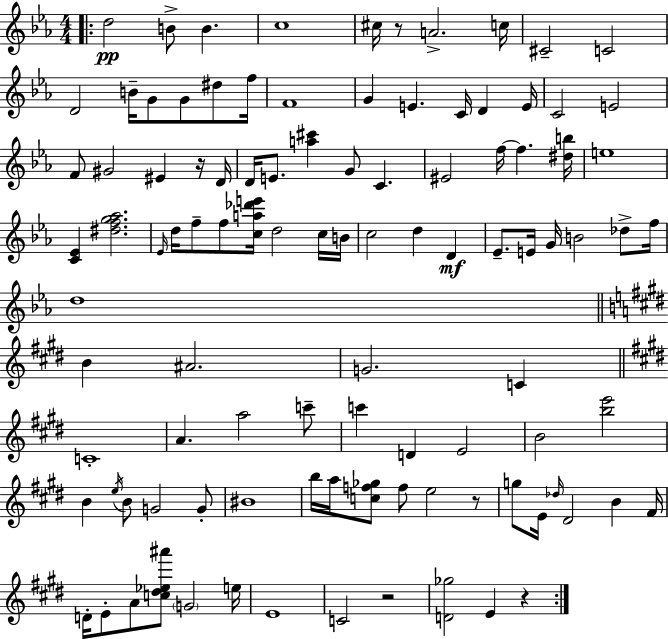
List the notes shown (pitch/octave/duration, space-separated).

D5/h B4/e B4/q. C5/w C#5/s R/e A4/h. C5/s C#4/h C4/h D4/h B4/s G4/e G4/e D#5/e F5/s F4/w G4/q E4/q. C4/s D4/q E4/s C4/h E4/h F4/e G#4/h E#4/q R/s D4/s D4/s E4/e. [A5,C#6]/q G4/e C4/q. E#4/h F5/s F5/q. [D#5,B5]/s E5/w [C4,Eb4]/q [D#5,F5,G5,Ab5]/h. {Eb4/s} D5/s F5/e F5/e [C5,A5,Db6,E6]/s D5/h C5/s B4/s C5/h D5/q D4/q Eb4/e. E4/s G4/s B4/h Db5/e F5/s D5/w B4/q A#4/h. G4/h. C4/q C4/w A4/q. A5/h C6/e C6/q D4/q E4/h B4/h [B5,E6]/h B4/q {E5/s} B4/e G4/h G4/e B#4/w B5/s A5/s [C5,F5,Gb5]/e F5/e E5/h R/e G5/e E4/s {Db5/s} D#4/h B4/q F#4/s D4/s E4/e A4/e [C5,D#5,Eb5,A#6]/e G4/h E5/s E4/w C4/h R/h [D4,Gb5]/h E4/q R/q